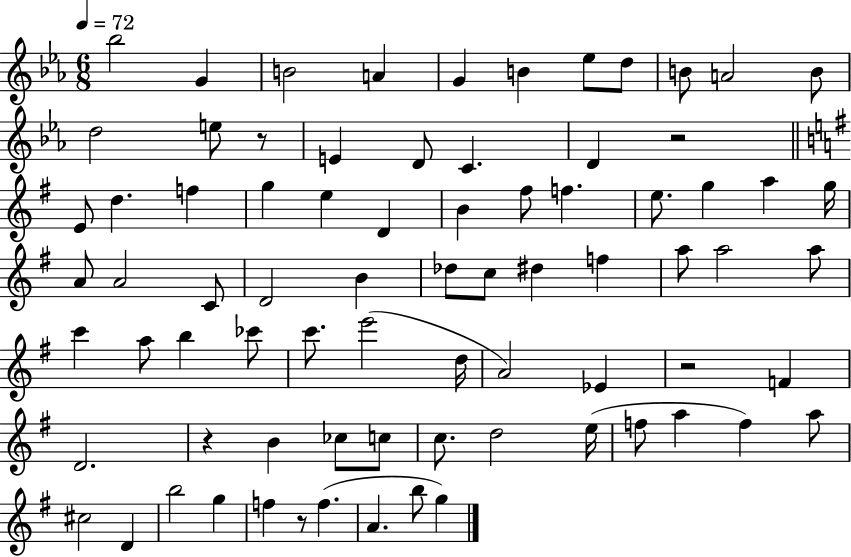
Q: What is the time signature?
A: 6/8